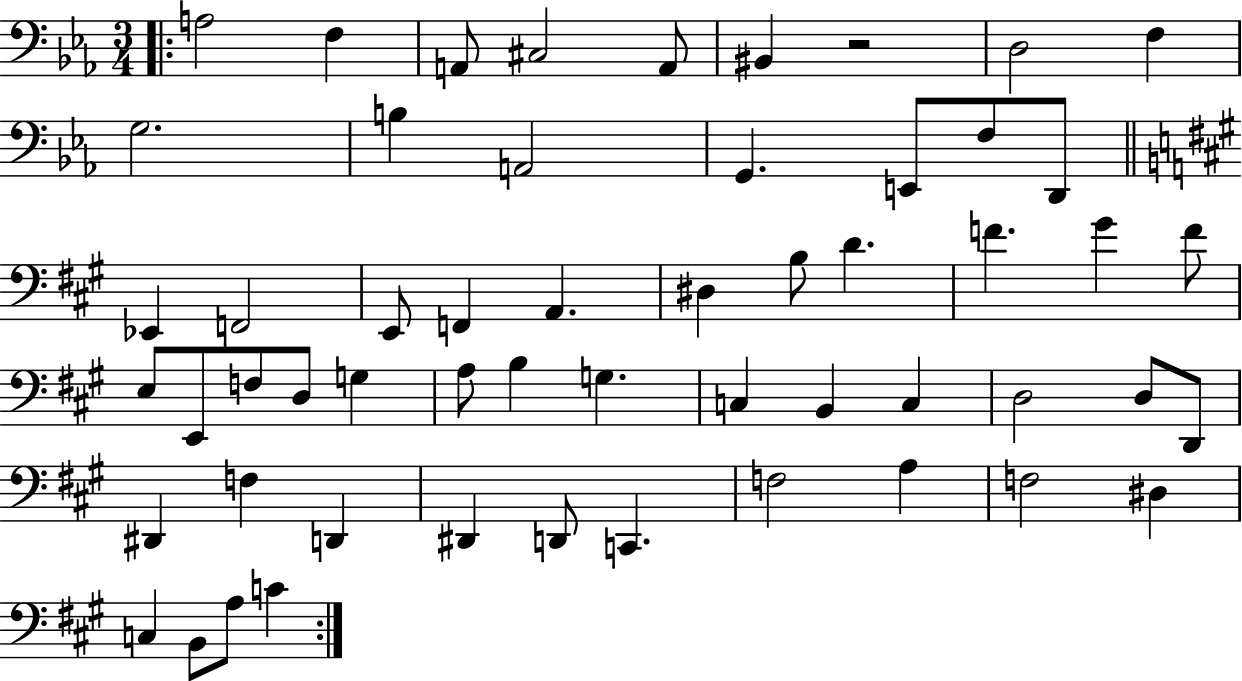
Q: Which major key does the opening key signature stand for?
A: Eb major